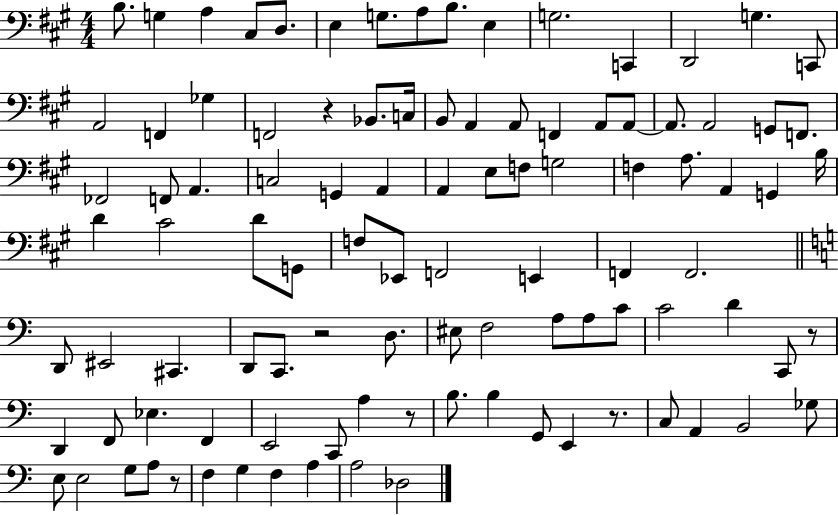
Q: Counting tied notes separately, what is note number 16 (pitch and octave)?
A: A2